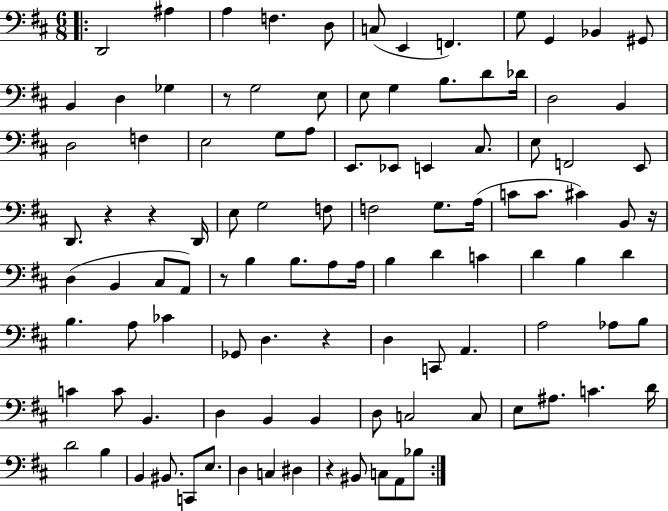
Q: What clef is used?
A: bass